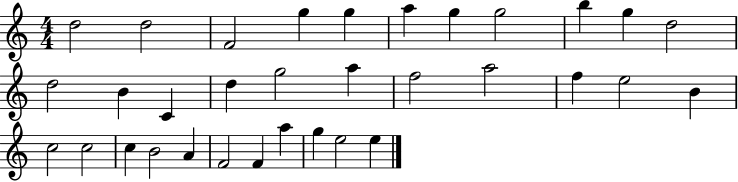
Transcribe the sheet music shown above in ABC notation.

X:1
T:
M:4/4
L:1/8
K:C
d4 d4 | F4 g2 g2 | a2 g2 g4 | b2 g2 d4 |
d4 B2 C2 | d2 g4 a2 | f4 a4 | f2 e4 B2 |
c4 c4 | c2 B4 A2 | F4 F2 a2 | g2 e4 e2 |]